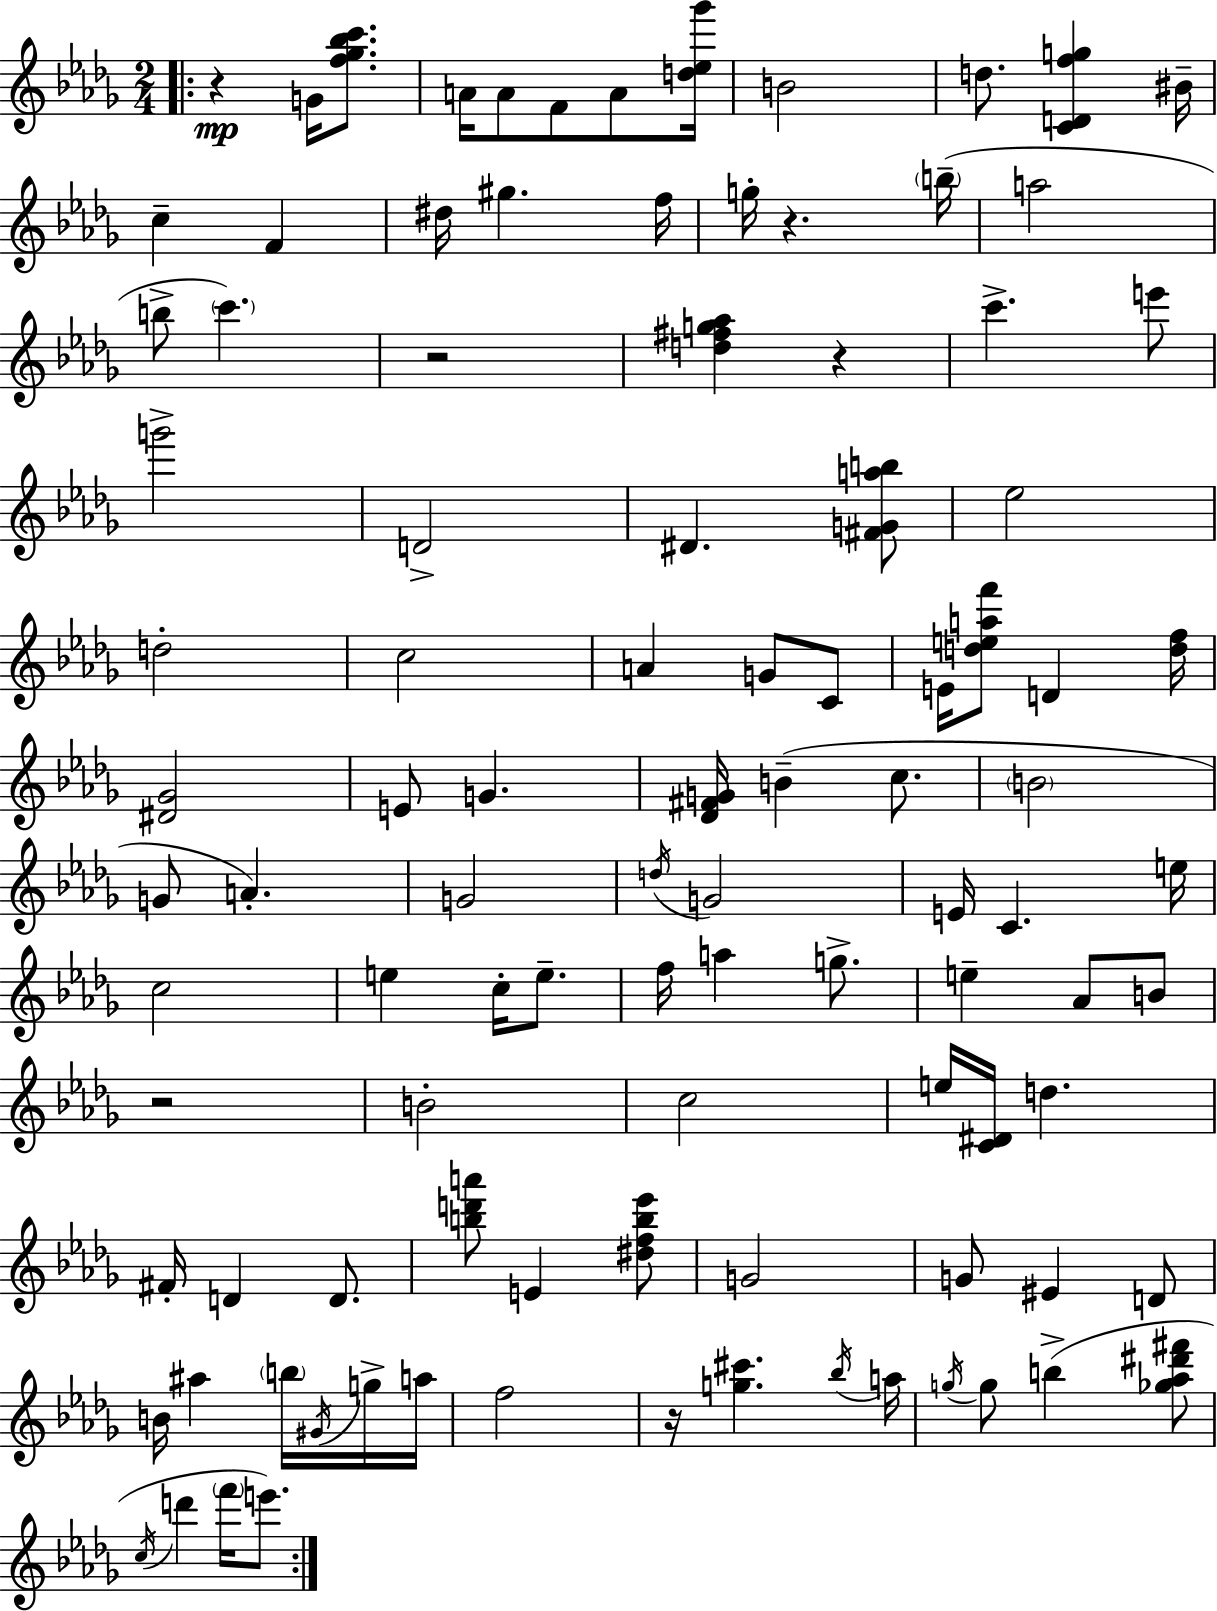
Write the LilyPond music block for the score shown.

{
  \clef treble
  \numericTimeSignature
  \time 2/4
  \key bes \minor
  \repeat volta 2 { \bar ".|:" r4\mp g'16 <f'' ges'' bes'' c'''>8. | a'16 a'8 f'8 a'8 <d'' ees'' ges'''>16 | b'2 | d''8. <c' d' f'' g''>4 bis'16-- | \break c''4-- f'4 | dis''16 gis''4. f''16 | g''16-. r4. \parenthesize b''16--( | a''2 | \break b''8-> \parenthesize c'''4.) | r2 | <d'' fis'' g'' aes''>4 r4 | c'''4.-> e'''8 | \break g'''2-> | d'2-> | dis'4. <fis' g' a'' b''>8 | ees''2 | \break d''2-. | c''2 | a'4 g'8 c'8 | e'16 <d'' e'' a'' f'''>8 d'4 <d'' f''>16 | \break <dis' ges'>2 | e'8 g'4. | <des' fis' g'>16 b'4--( c''8. | \parenthesize b'2 | \break g'8 a'4.-.) | g'2 | \acciaccatura { d''16 } g'2 | e'16 c'4. e''16 | \break c''2 | e''4 c''16-. e''8.-- | f''16 a''4 g''8.-> | e''4-- aes'8 b'8 | \break r2 | b'2-. | c''2 | e''16 <c' dis'>16 d''4. | \break fis'16-. d'4 d'8. | <b'' d''' a'''>8 e'4 <dis'' f'' b'' ees'''>8 | g'2 | g'8 eis'4 d'8 | \break b'16 ais''4 \parenthesize b''16 \acciaccatura { gis'16 } g''16-> a''16 | f''2 | r16 <g'' cis'''>4. \acciaccatura { bes''16 } a''16 | \acciaccatura { g''16 } g''8 b''4->( <ges'' aes'' dis''' fis'''>8 | \break \acciaccatura { c''16 } d'''4 \parenthesize f'''16 e'''8.) | }
}